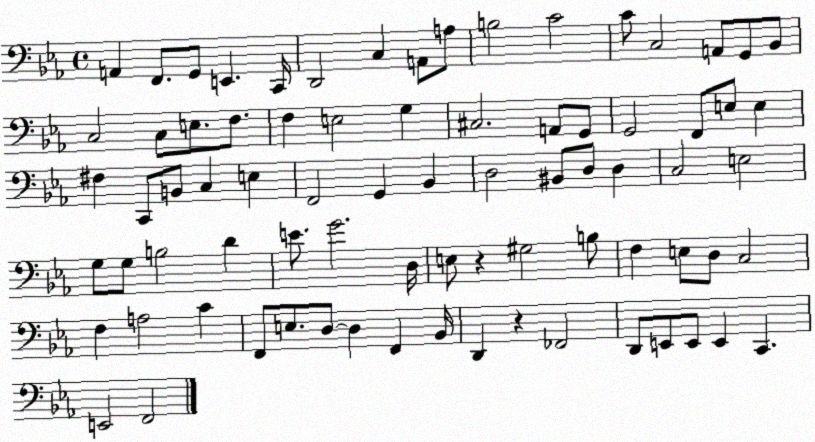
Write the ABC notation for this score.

X:1
T:
M:C
L:1/8
K:Eb clef=bass
=A,,2 F,,3/2 G,, =E,,3 C,,/2 | D,,4 C,2 =A,, =A, | =B,4 C4 | C C,4 =A,, G,, B,, |
C,4 C, =E,3/2 F,3/2 | F,2 =E,4 G,2 | ^C,6 =A,, G,, | G,,4 F,, =E, =E,2 |
^F,2 C,, =B,, C,2 =E,2 | F,,4 G,,2 B,,2 | D,4 ^B,, D, D,2 | C,4 =E,4 |
G, G, =B,4 D2 | =E3/2 G6 D,/2 | =E, z2 ^G,4 =B, | F,2 =E, D, C,4 |
F,2 =A,4 C2 | F,, =E,3/2 D,- D,2 F,,2 B,,/2 | D,,2 z2 _F,,4 | D,, =E,, =E,, =E,,2 C,,3 |
=E,,4 F,,4 |]